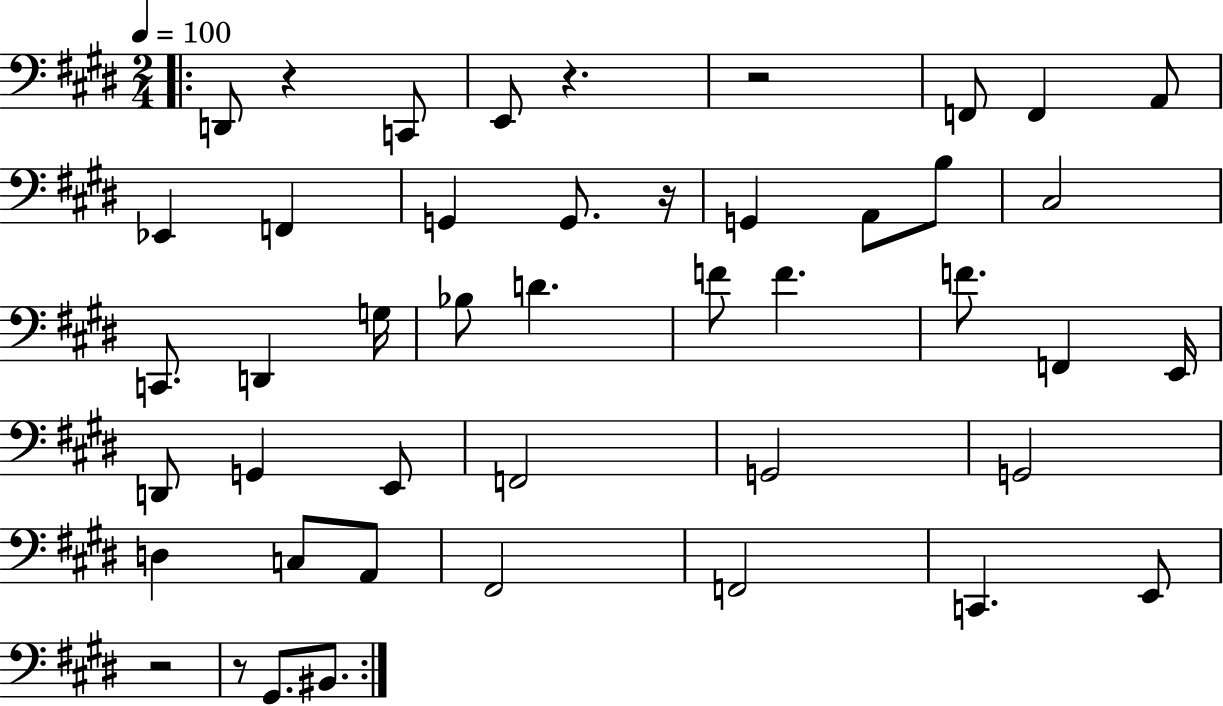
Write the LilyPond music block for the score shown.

{
  \clef bass
  \numericTimeSignature
  \time 2/4
  \key e \major
  \tempo 4 = 100
  \repeat volta 2 { \bar ".|:" d,8 r4 c,8 | e,8 r4. | r2 | f,8 f,4 a,8 | \break ees,4 f,4 | g,4 g,8. r16 | g,4 a,8 b8 | cis2 | \break c,8. d,4 g16 | bes8 d'4. | f'8 f'4. | f'8. f,4 e,16 | \break d,8 g,4 e,8 | f,2 | g,2 | g,2 | \break d4 c8 a,8 | fis,2 | f,2 | c,4. e,8 | \break r2 | r8 gis,8. bis,8. | }
}